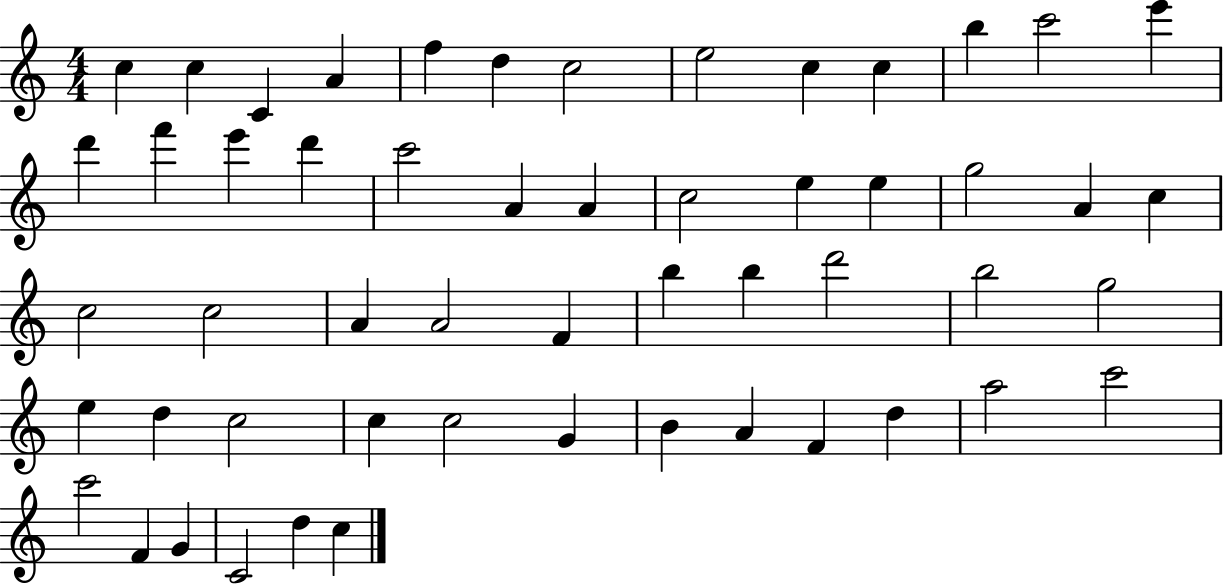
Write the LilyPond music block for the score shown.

{
  \clef treble
  \numericTimeSignature
  \time 4/4
  \key c \major
  c''4 c''4 c'4 a'4 | f''4 d''4 c''2 | e''2 c''4 c''4 | b''4 c'''2 e'''4 | \break d'''4 f'''4 e'''4 d'''4 | c'''2 a'4 a'4 | c''2 e''4 e''4 | g''2 a'4 c''4 | \break c''2 c''2 | a'4 a'2 f'4 | b''4 b''4 d'''2 | b''2 g''2 | \break e''4 d''4 c''2 | c''4 c''2 g'4 | b'4 a'4 f'4 d''4 | a''2 c'''2 | \break c'''2 f'4 g'4 | c'2 d''4 c''4 | \bar "|."
}